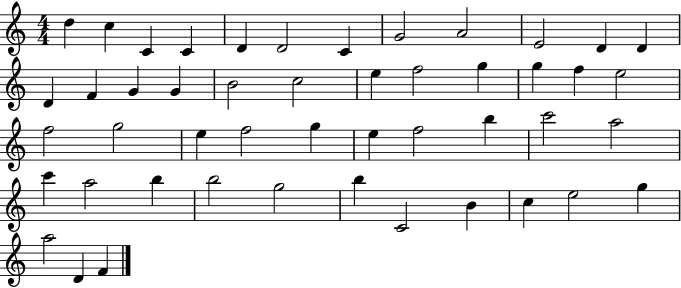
{
  \clef treble
  \numericTimeSignature
  \time 4/4
  \key c \major
  d''4 c''4 c'4 c'4 | d'4 d'2 c'4 | g'2 a'2 | e'2 d'4 d'4 | \break d'4 f'4 g'4 g'4 | b'2 c''2 | e''4 f''2 g''4 | g''4 f''4 e''2 | \break f''2 g''2 | e''4 f''2 g''4 | e''4 f''2 b''4 | c'''2 a''2 | \break c'''4 a''2 b''4 | b''2 g''2 | b''4 c'2 b'4 | c''4 e''2 g''4 | \break a''2 d'4 f'4 | \bar "|."
}